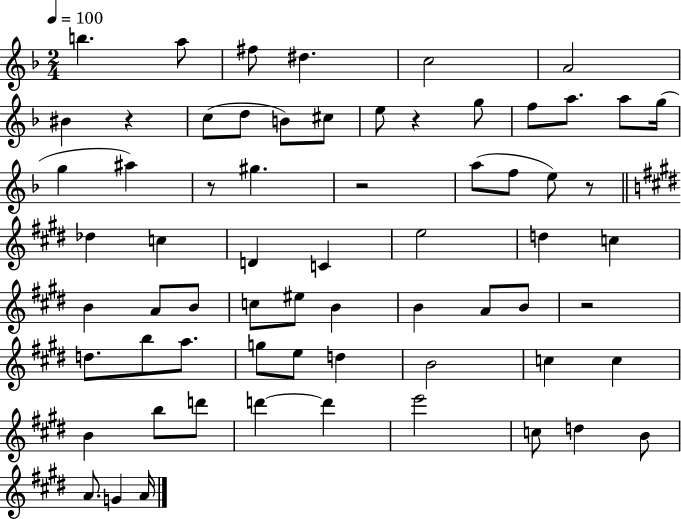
B5/q. A5/e F#5/e D#5/q. C5/h A4/h B#4/q R/q C5/e D5/e B4/e C#5/e E5/e R/q G5/e F5/e A5/e. A5/e G5/s G5/q A#5/q R/e G#5/q. R/h A5/e F5/e E5/e R/e Db5/q C5/q D4/q C4/q E5/h D5/q C5/q B4/q A4/e B4/e C5/e E#5/e B4/q B4/q A4/e B4/e R/h D5/e. B5/e A5/e. G5/e E5/e D5/q B4/h C5/q C5/q B4/q B5/e D6/e D6/q D6/q E6/h C5/e D5/q B4/e A4/e. G4/q A4/s